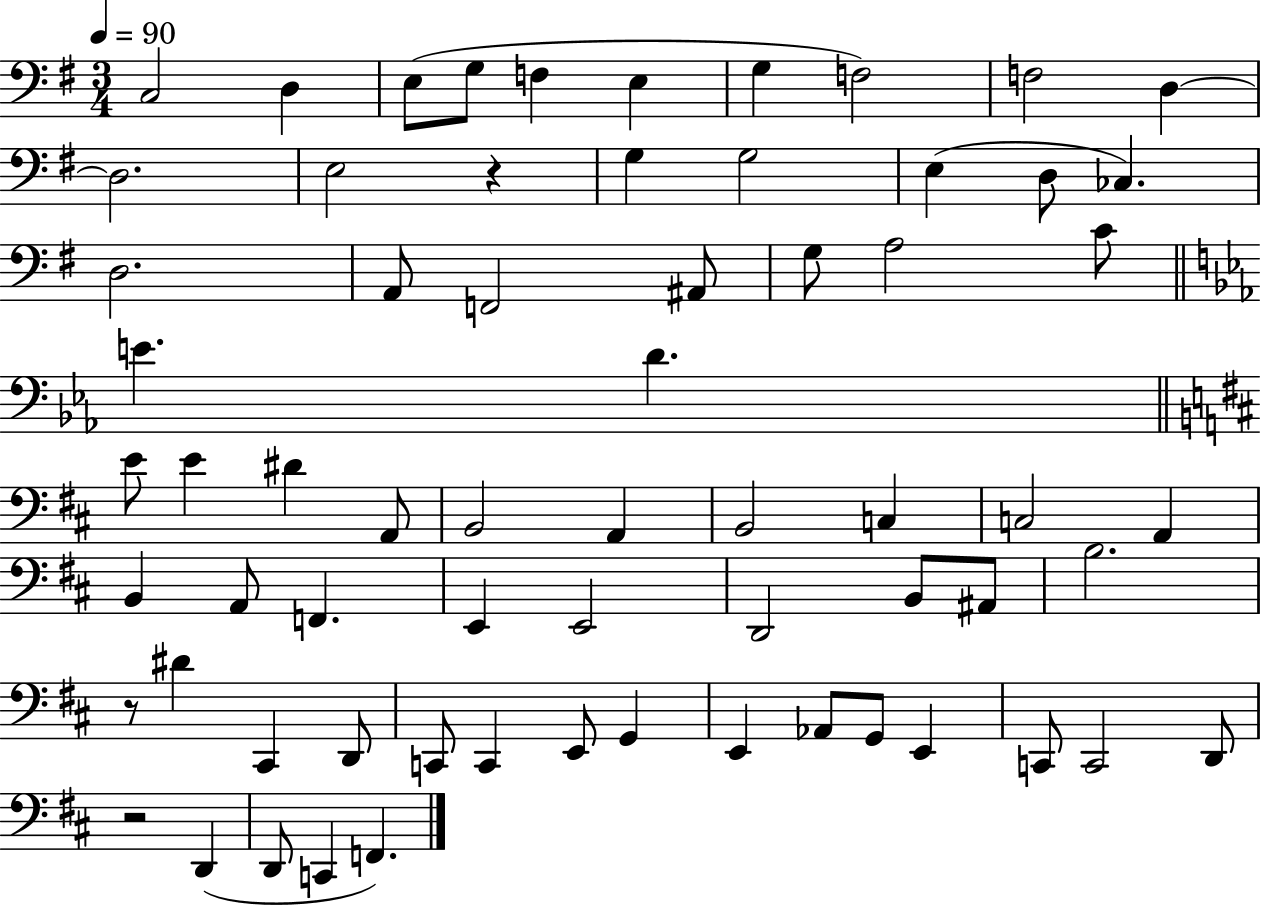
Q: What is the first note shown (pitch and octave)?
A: C3